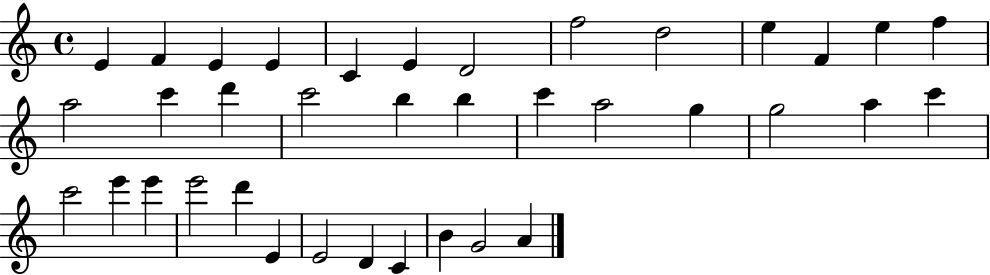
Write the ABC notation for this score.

X:1
T:
M:C
L:1/8
K:C
E2 F2 E2 E2 | C2 E2 D4 | f4 d4 | e2 F2 e2 f2 |
a4 c'2 d'2 | c'4 b2 b2 | c'2 a4 g2 | g4 a2 c'2 |
c'4 e'2 e'2 | e'4 d'2 E2 | E4 D2 C2 | B2 G4 A2 |]